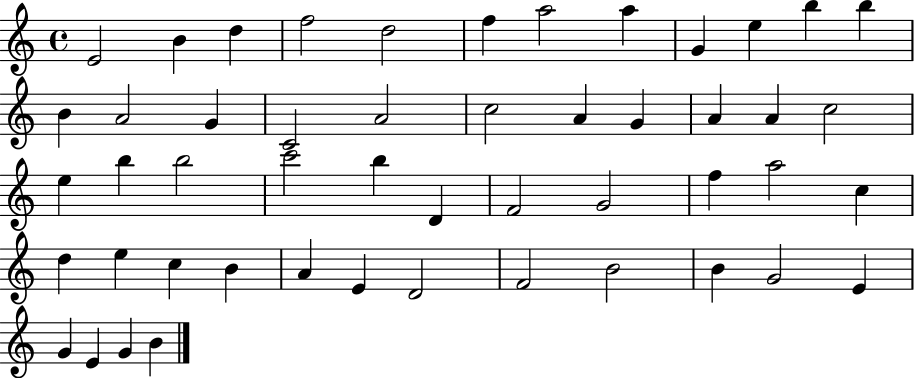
E4/h B4/q D5/q F5/h D5/h F5/q A5/h A5/q G4/q E5/q B5/q B5/q B4/q A4/h G4/q C4/h A4/h C5/h A4/q G4/q A4/q A4/q C5/h E5/q B5/q B5/h C6/h B5/q D4/q F4/h G4/h F5/q A5/h C5/q D5/q E5/q C5/q B4/q A4/q E4/q D4/h F4/h B4/h B4/q G4/h E4/q G4/q E4/q G4/q B4/q